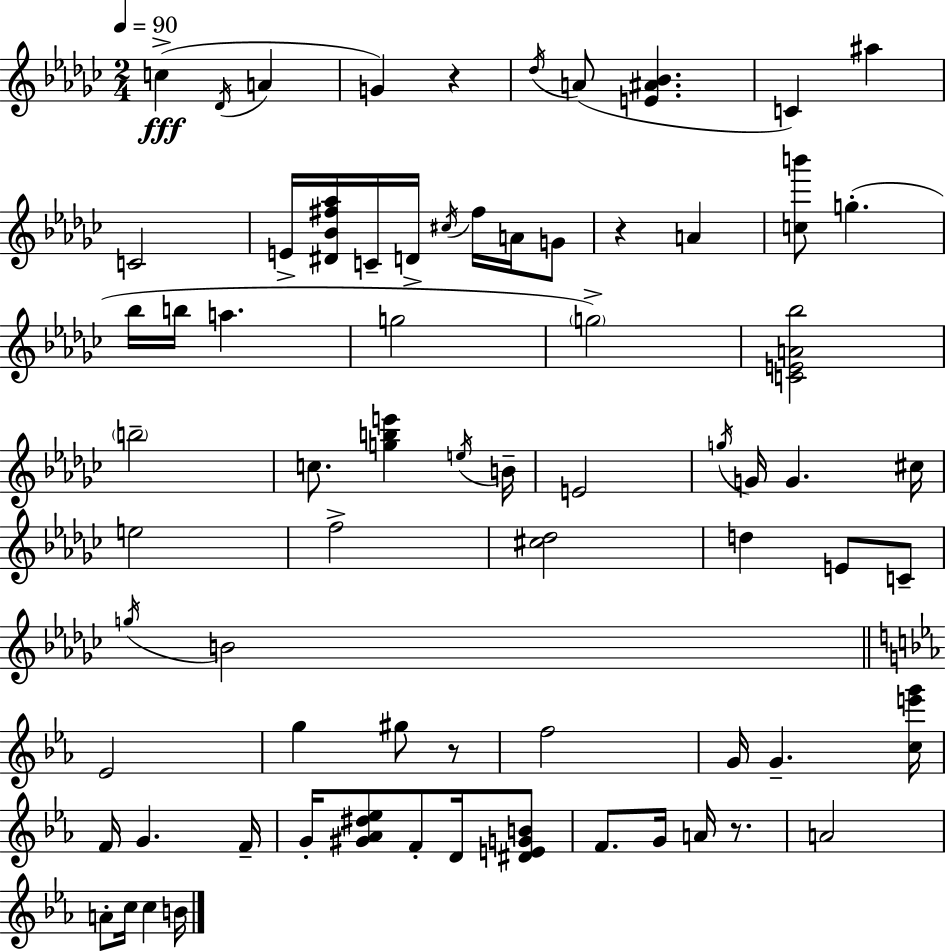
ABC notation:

X:1
T:
M:2/4
L:1/8
Q:1/4=90
K:Ebm
(!fff!!accent!=c2 {/D/2} =A2 | =G2) z2 | {/d/2} (=A [=E^AB]3 | =C2) ^a2 |
=C4 | !accent!=E/2 [^DB^fa]/2 !tenuto!=C/2 !accent!=D/2 {/^c/2} ^f/2 =A/2 =G | z2 =A2 | [=c=b'] (.=g3 |
b/2 =b/2 =a3 | =g4 | !accent!=g4) | [=C=E=Ab]4 |
!tenuto!=b4 | =c3/2 [=g=b=e']2 {/=e/2} !tenuto!=B/2 | =E4 | {/=g/2} =G/2 =G3 ^c/2 |
=e4 | !accent!f4 | [^cd]4 | =d2 =E !tenuto!=C |
{/=g/2} =B4 ||
K:Cm
E4 | g2 ^g z | f4 | G/2 !tenuto!G3 [c=e'g']/2 |
F/2 G3 !tenuto!F/2 | .G/2 [^GA^de] .F =D/2 [^D=E=G=B] | F3/2 G/2 =A/2 z3/2 | =A4 |
.=A c/2 c2 =B/2 |]